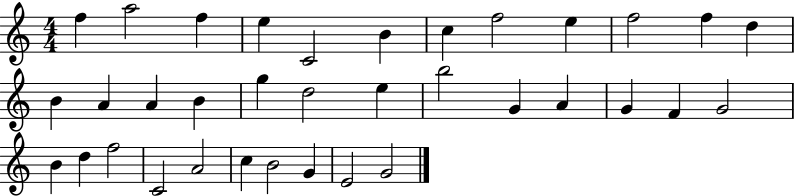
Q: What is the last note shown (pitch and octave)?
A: G4